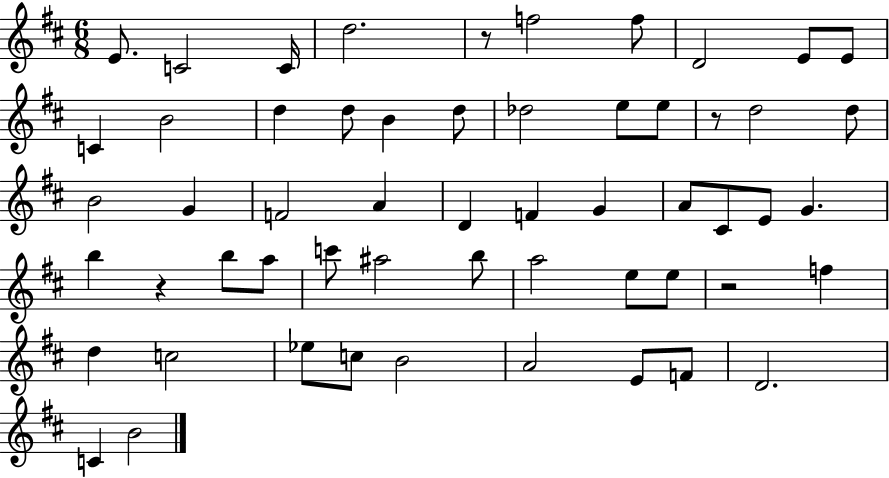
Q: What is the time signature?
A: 6/8